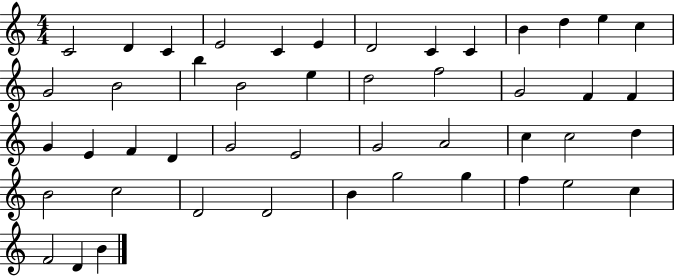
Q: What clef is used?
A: treble